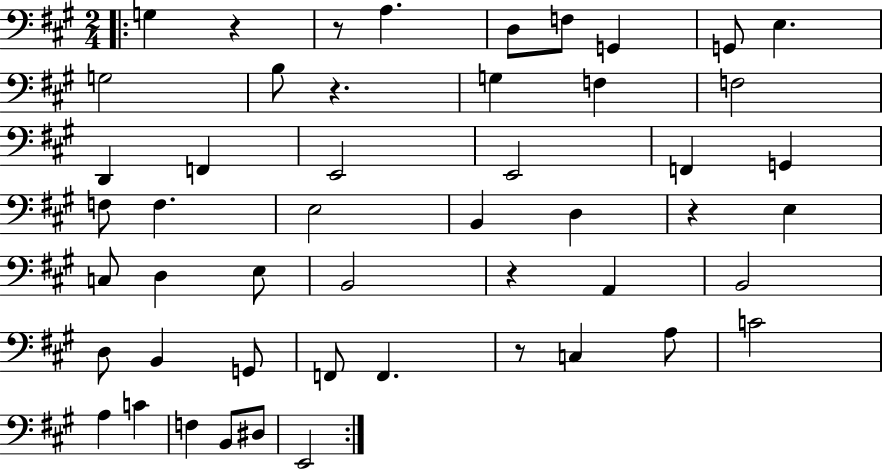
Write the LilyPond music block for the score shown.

{
  \clef bass
  \numericTimeSignature
  \time 2/4
  \key a \major
  \repeat volta 2 { \bar ".|:" g4 r4 | r8 a4. | d8 f8 g,4 | g,8 e4. | \break g2 | b8 r4. | g4 f4 | f2 | \break d,4 f,4 | e,2 | e,2 | f,4 g,4 | \break f8 f4. | e2 | b,4 d4 | r4 e4 | \break c8 d4 e8 | b,2 | r4 a,4 | b,2 | \break d8 b,4 g,8 | f,8 f,4. | r8 c4 a8 | c'2 | \break a4 c'4 | f4 b,8 dis8 | e,2 | }
}